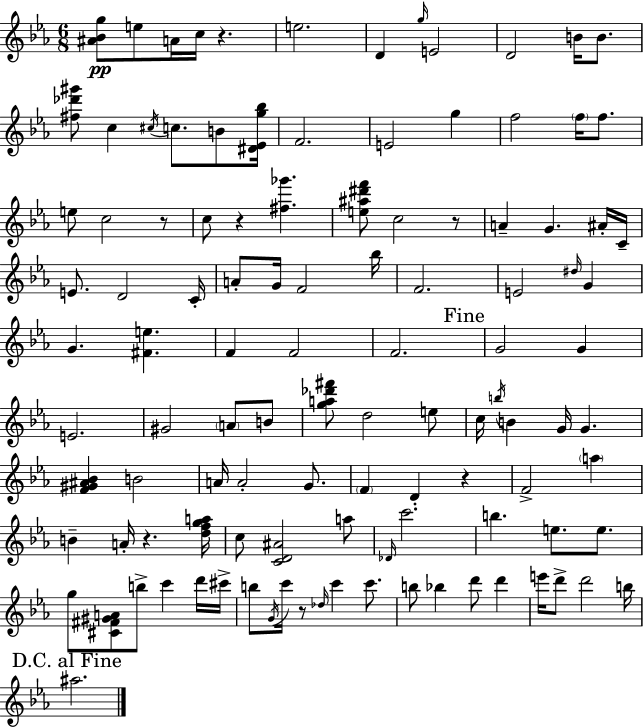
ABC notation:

X:1
T:
M:6/8
L:1/8
K:Cm
!pp![^ABg] =e =A/2 c/2 z3 | =e6 | D2 {g/2} =E4 | D4 =B/2 =B3/2 |
[^f_d'^g'] c2 {/^c/2} =c3/2 =B [^DE=g_b]/2 | F6 | =E4 g2 | f4 f/2 f3/2 |
=e c4 z | c z2 [^f_g']3 | [=e^a^d'f'] c4 z | !tenuto!=A2 G3 .^A/2 !tenuto!C/2 |
=E3/2 D4 .C/2 | .=A G/2 F4 b/2 | F6 | =E4 {^d/2} G2 |
G3 [^F=e]3 | F2 F4 | F6 "^Fine"| G4 G2 |
=E6 | ^G4 =A =B | [g=a_d'^f'] =d4 =e | c/2 {/=b/2} =B2 G/2 G3 |
[F^G^AB]2 =B4 | =A/2 .=A4 G3/2 | F2 .D2 z2 | !accent!F4 =a2 |
!tenuto!=B2 .=A/2 z3 [dfg=a]/2 | c [CD^A]4 =a | {_D/2} c'6 | =b3 =e3/2 =e3/2 |
g [^C^F^G=A] !accent!=b =c'2 d'/2 !accent!^c'/2 | =b {/G/2} c'/2 z {_d/2} c'2 c'3/2 | =b _b2 d' d'2 | =e'/2 !accent!d' d'4 =b/2 |
^a6 "^D.C. al Fine"|]